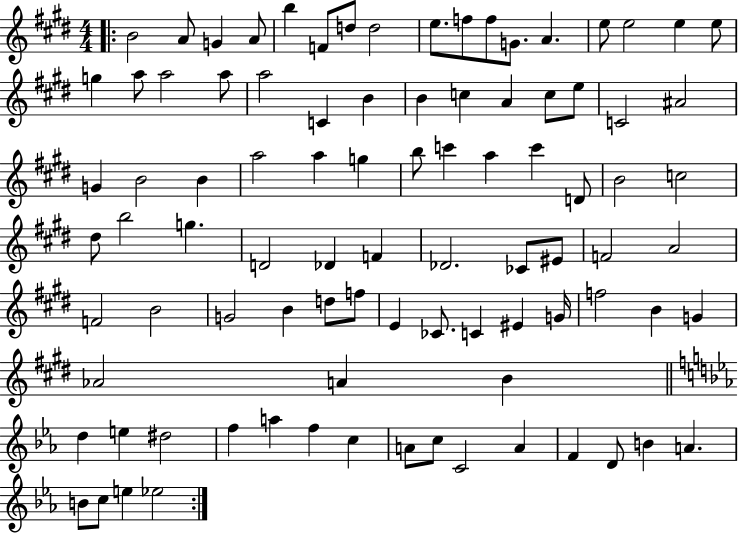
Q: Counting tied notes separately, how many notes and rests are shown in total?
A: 91